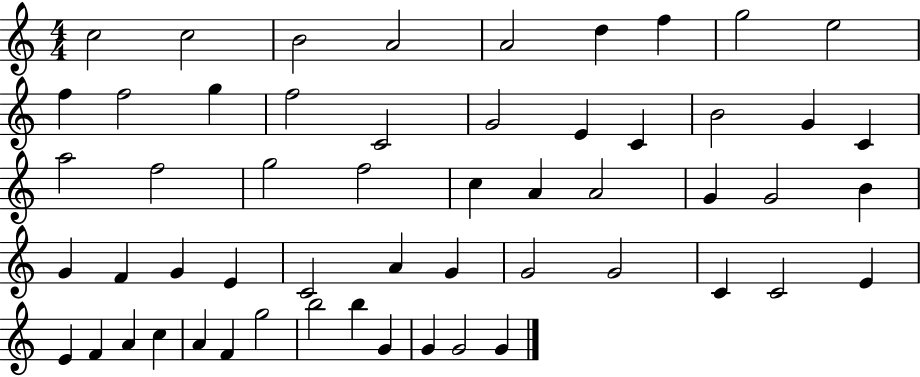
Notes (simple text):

C5/h C5/h B4/h A4/h A4/h D5/q F5/q G5/h E5/h F5/q F5/h G5/q F5/h C4/h G4/h E4/q C4/q B4/h G4/q C4/q A5/h F5/h G5/h F5/h C5/q A4/q A4/h G4/q G4/h B4/q G4/q F4/q G4/q E4/q C4/h A4/q G4/q G4/h G4/h C4/q C4/h E4/q E4/q F4/q A4/q C5/q A4/q F4/q G5/h B5/h B5/q G4/q G4/q G4/h G4/q